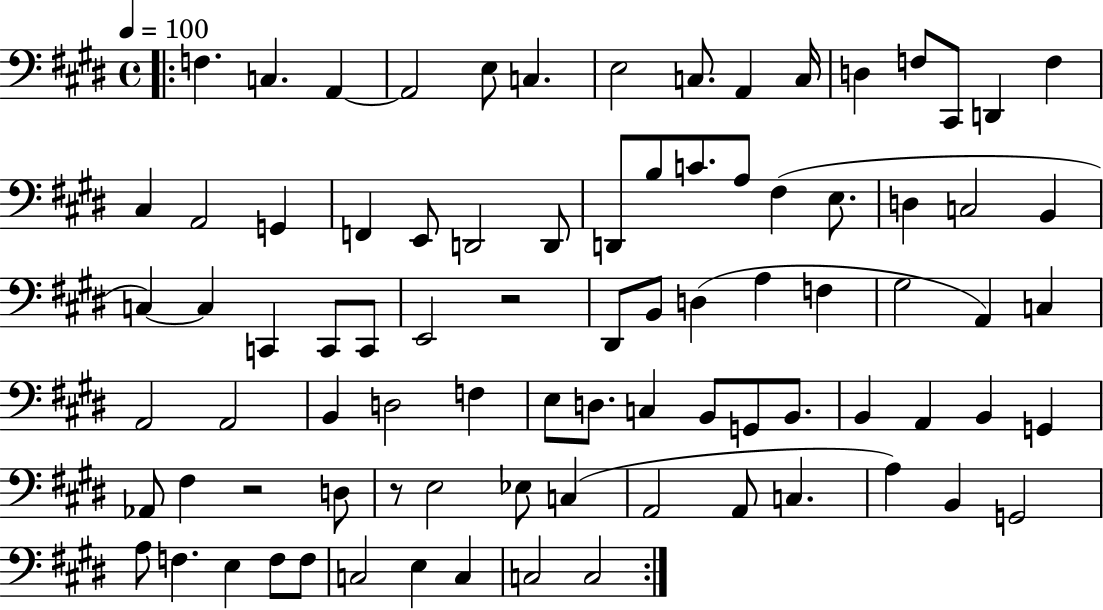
X:1
T:
M:C
L:1/8
Q:1/4=100
K:E clef=bass
|: =F,3 =C,3 A,,2- | A,,4 E, =C,3 | E,4 =C,3/2 A,,2 =C,/2 | =D,2 =F, C,, =D,,2 =F,2 |
C,2 A,,4 =G,,2 | =F,,2 E,, =D,,4 =D,, | =D,, B, =C3/2 A, (F,2 E,3/2 | =D,2 =C,4 B,,2 |
=C,2-) =C,2 =C,,2 =C,, =C,, | E,,4 z4 | D,, B,, (=D,2 A,2 =F,2 | G,4 A,,2) =C,2 |
A,,4 A,,4 | B,,2 =D,4 =F,2 | E, =D,3/2 =C,2 B,, =G,, B,,3/2 | B,,2 A,,2 B,,2 =G,,2 |
_A,, F,2 z4 =D, | z E,4 _E, (=C,2 | A,,4 A,, =C,3 | A,2) B,,2 =G,,4 |
A, =F,3 E,2 =F, =F, | =C,4 E,2 =C,2 | =C,4 =C,4 :|